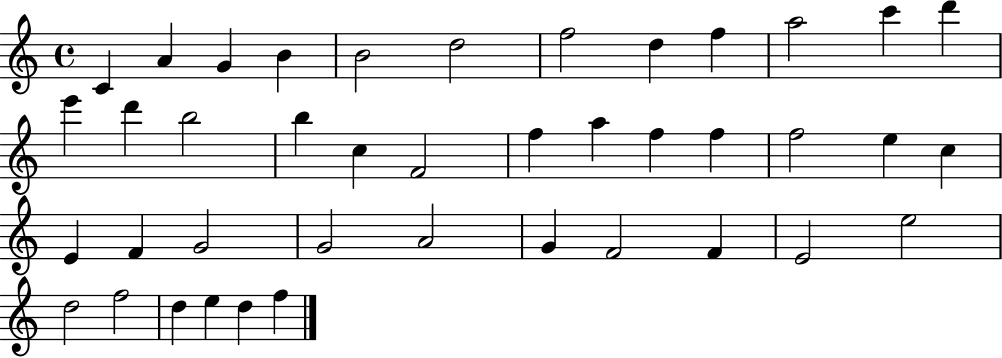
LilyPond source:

{
  \clef treble
  \time 4/4
  \defaultTimeSignature
  \key c \major
  c'4 a'4 g'4 b'4 | b'2 d''2 | f''2 d''4 f''4 | a''2 c'''4 d'''4 | \break e'''4 d'''4 b''2 | b''4 c''4 f'2 | f''4 a''4 f''4 f''4 | f''2 e''4 c''4 | \break e'4 f'4 g'2 | g'2 a'2 | g'4 f'2 f'4 | e'2 e''2 | \break d''2 f''2 | d''4 e''4 d''4 f''4 | \bar "|."
}